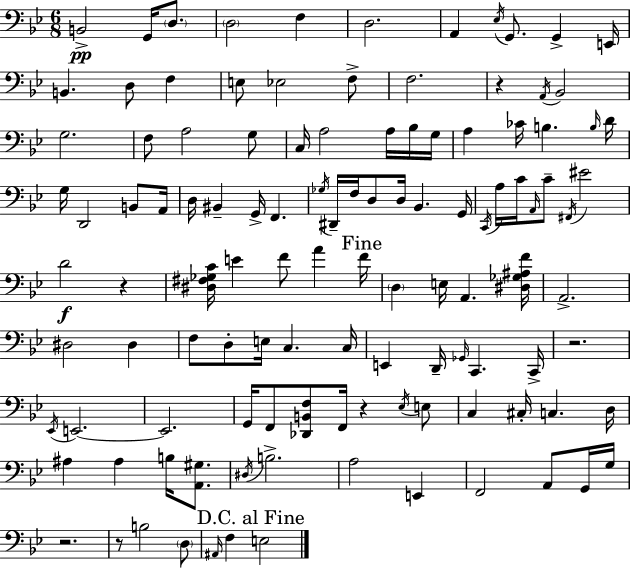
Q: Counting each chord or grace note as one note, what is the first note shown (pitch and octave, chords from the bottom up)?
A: B2